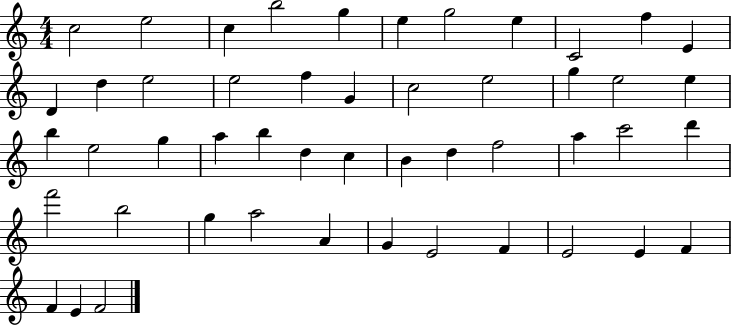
{
  \clef treble
  \numericTimeSignature
  \time 4/4
  \key c \major
  c''2 e''2 | c''4 b''2 g''4 | e''4 g''2 e''4 | c'2 f''4 e'4 | \break d'4 d''4 e''2 | e''2 f''4 g'4 | c''2 e''2 | g''4 e''2 e''4 | \break b''4 e''2 g''4 | a''4 b''4 d''4 c''4 | b'4 d''4 f''2 | a''4 c'''2 d'''4 | \break f'''2 b''2 | g''4 a''2 a'4 | g'4 e'2 f'4 | e'2 e'4 f'4 | \break f'4 e'4 f'2 | \bar "|."
}